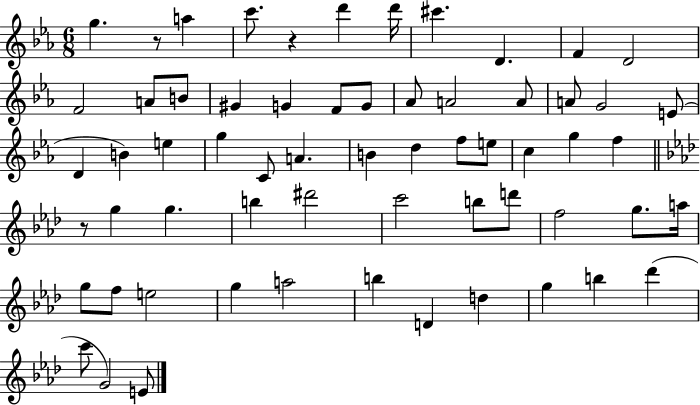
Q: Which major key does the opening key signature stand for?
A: Eb major